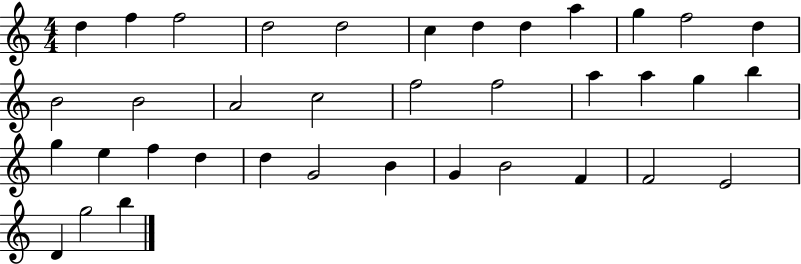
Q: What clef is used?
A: treble